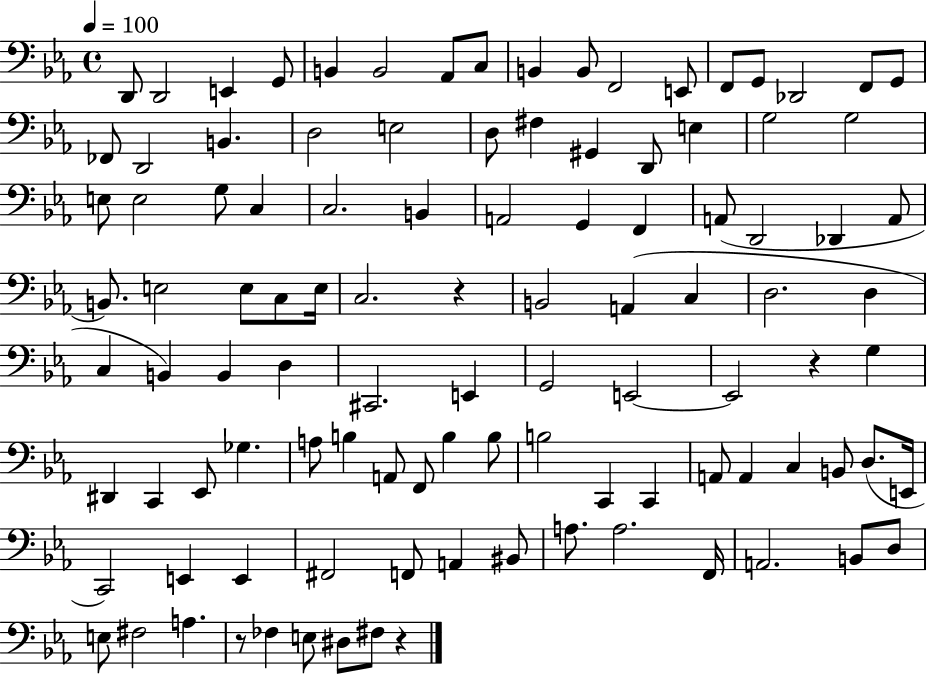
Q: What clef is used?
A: bass